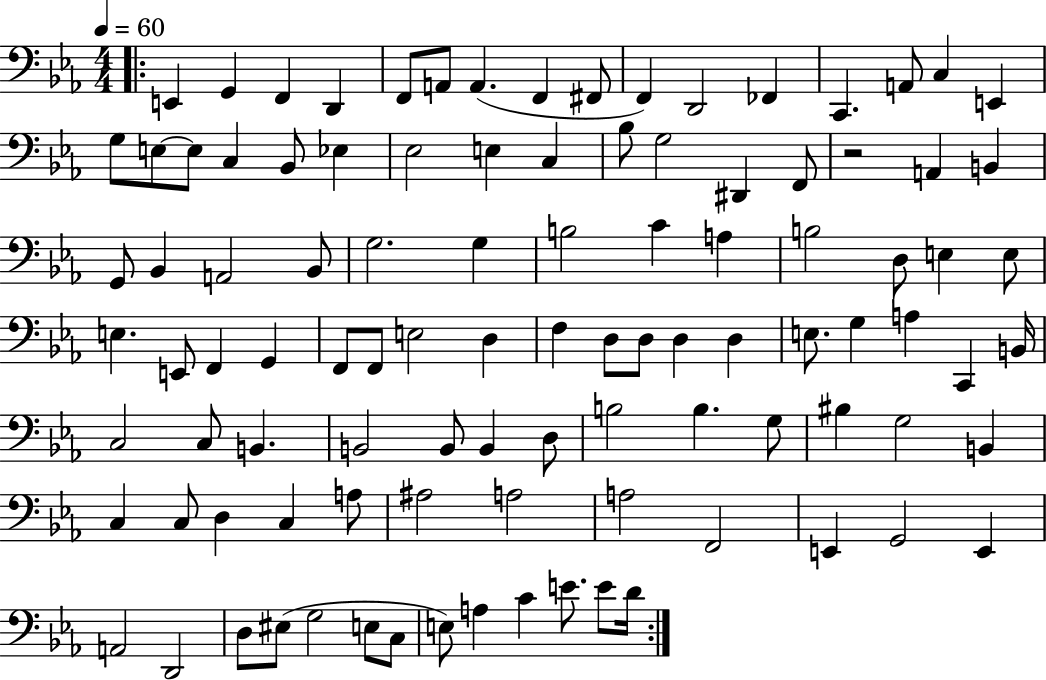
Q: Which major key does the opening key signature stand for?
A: Eb major